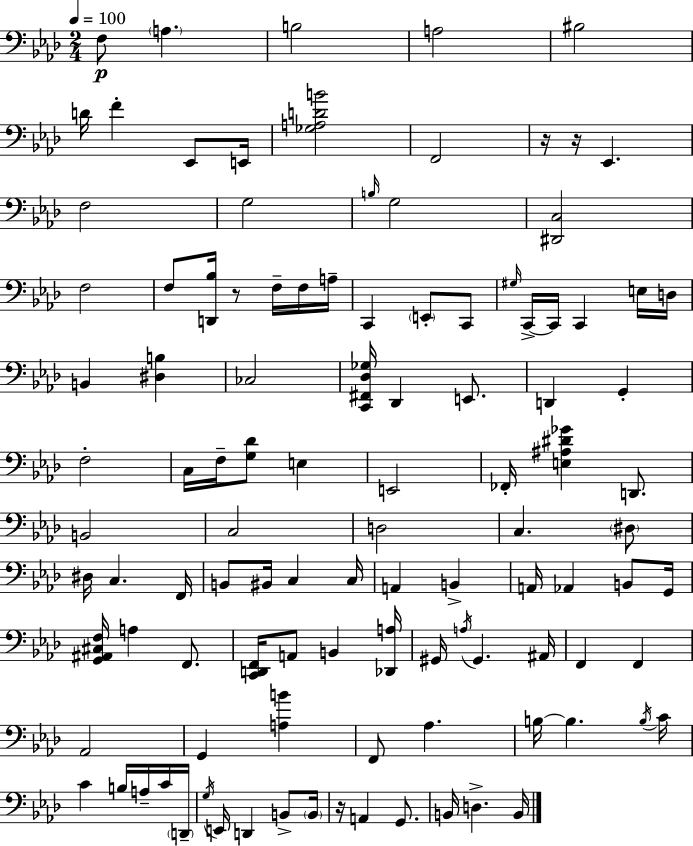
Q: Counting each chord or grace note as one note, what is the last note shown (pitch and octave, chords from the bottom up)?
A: B2